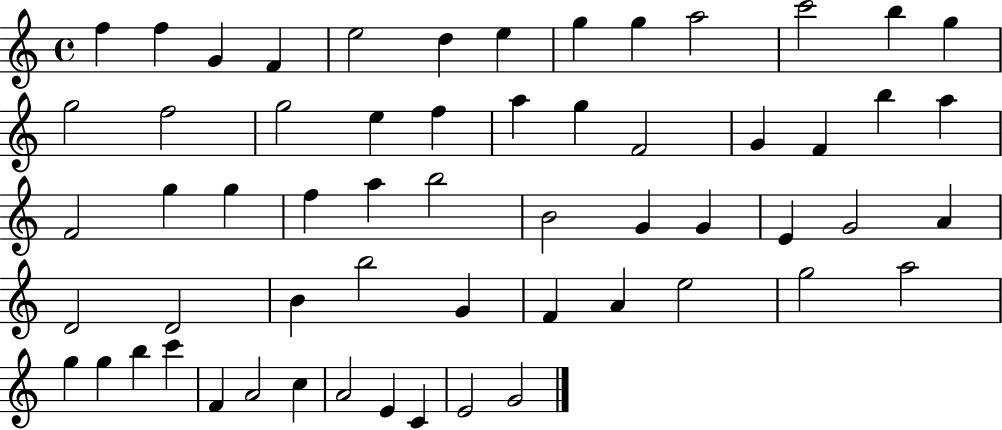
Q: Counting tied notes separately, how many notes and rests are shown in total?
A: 59